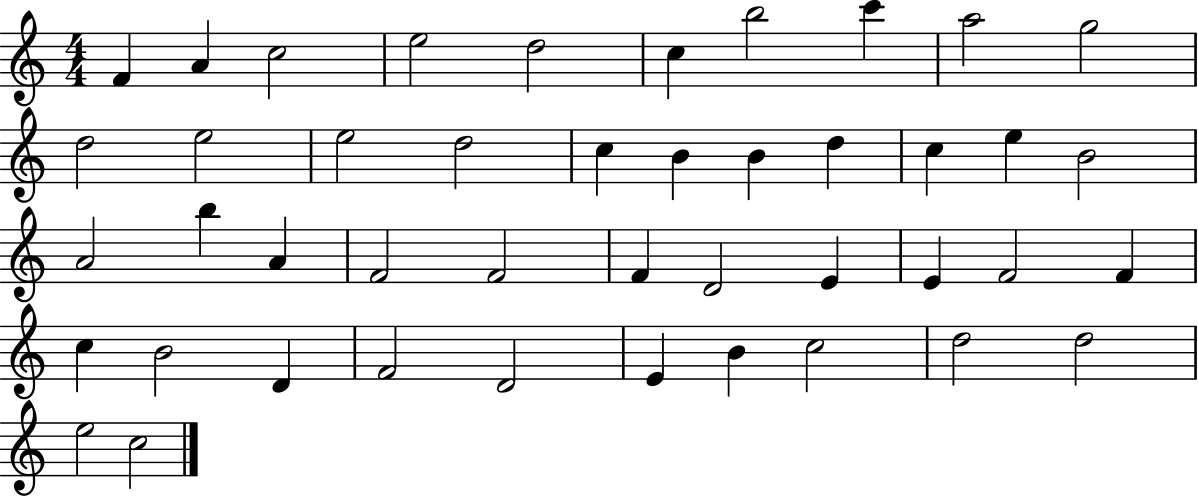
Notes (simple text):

F4/q A4/q C5/h E5/h D5/h C5/q B5/h C6/q A5/h G5/h D5/h E5/h E5/h D5/h C5/q B4/q B4/q D5/q C5/q E5/q B4/h A4/h B5/q A4/q F4/h F4/h F4/q D4/h E4/q E4/q F4/h F4/q C5/q B4/h D4/q F4/h D4/h E4/q B4/q C5/h D5/h D5/h E5/h C5/h